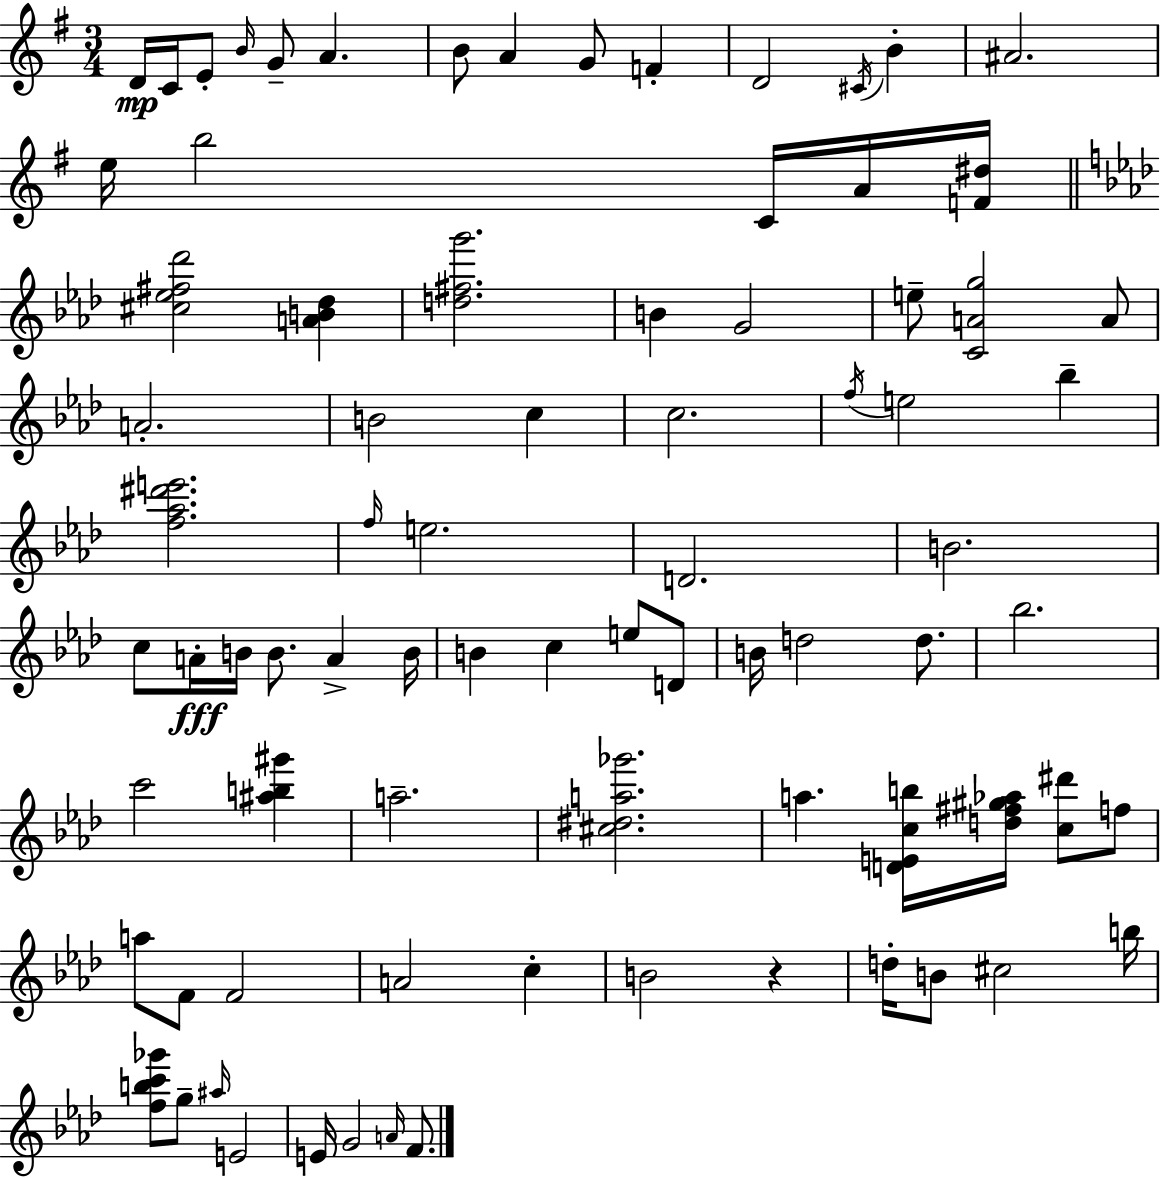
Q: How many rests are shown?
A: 1